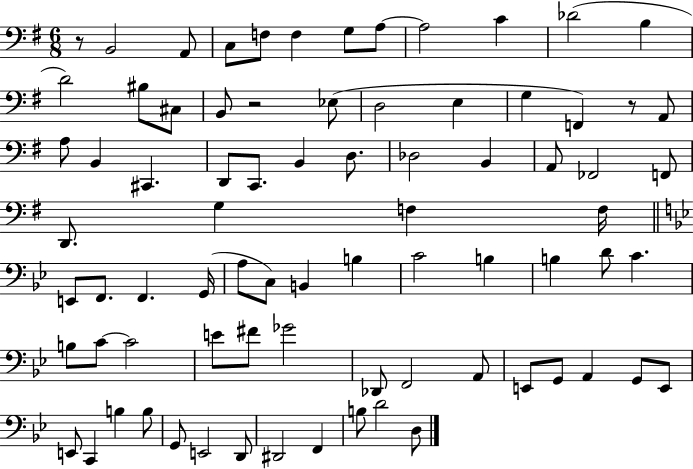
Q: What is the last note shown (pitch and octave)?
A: D3